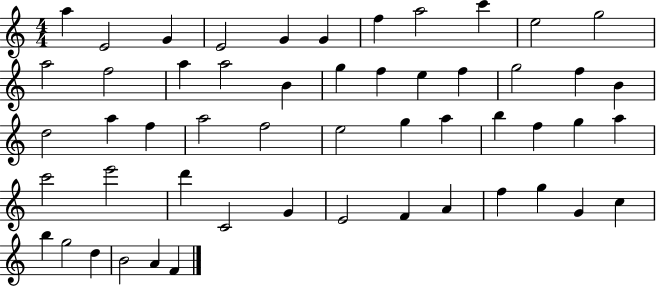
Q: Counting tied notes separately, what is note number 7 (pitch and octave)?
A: F5